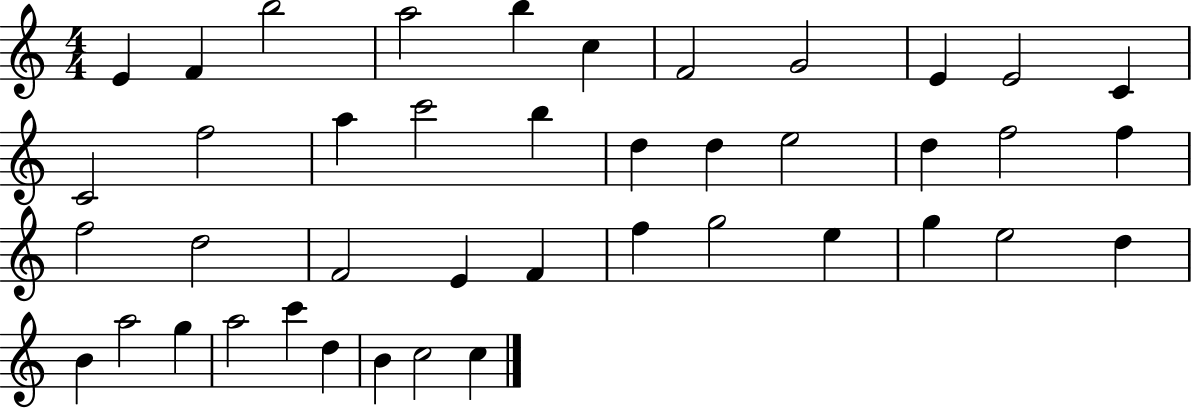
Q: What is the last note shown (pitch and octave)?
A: C5